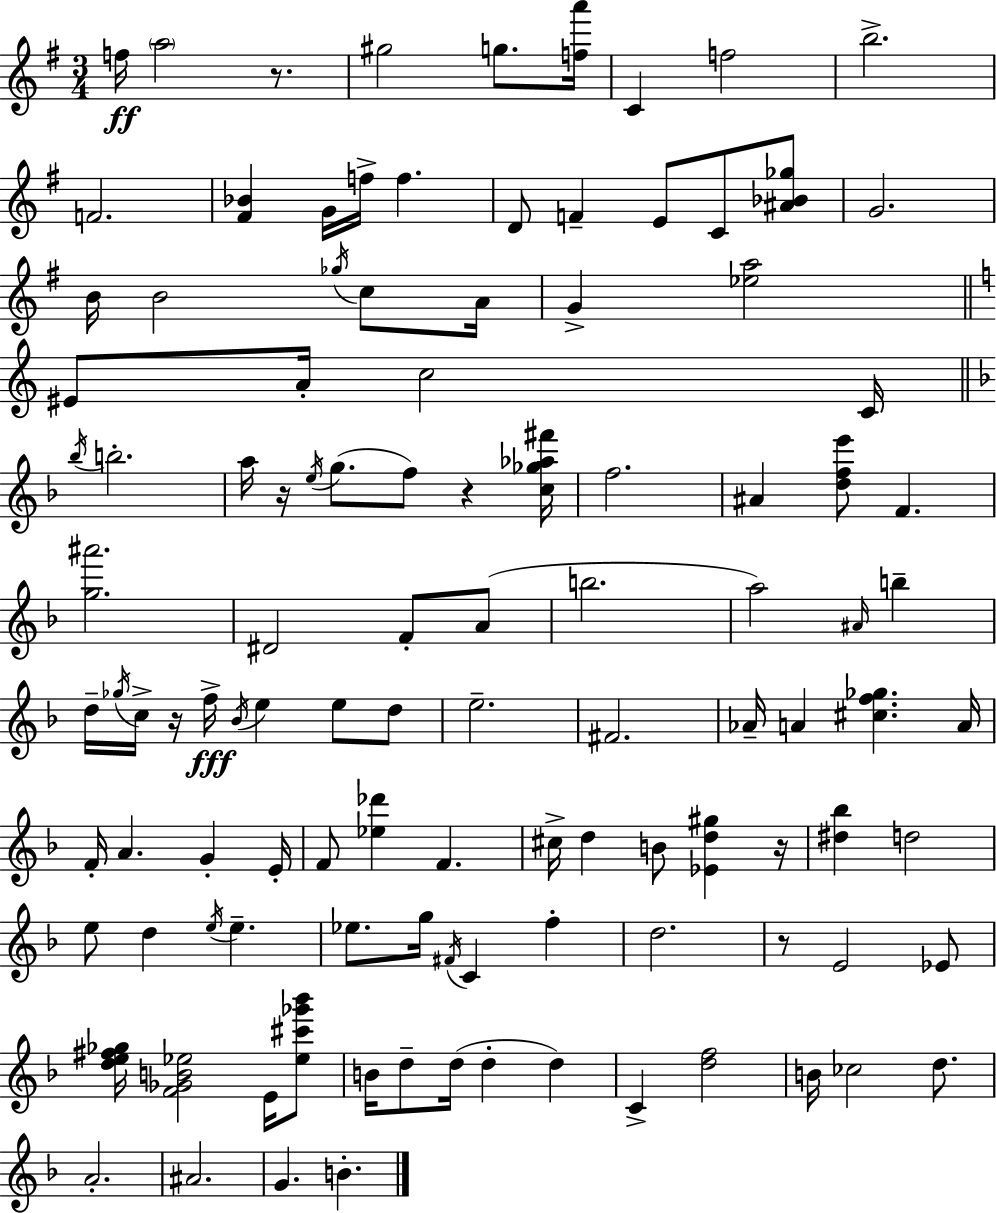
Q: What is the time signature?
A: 3/4